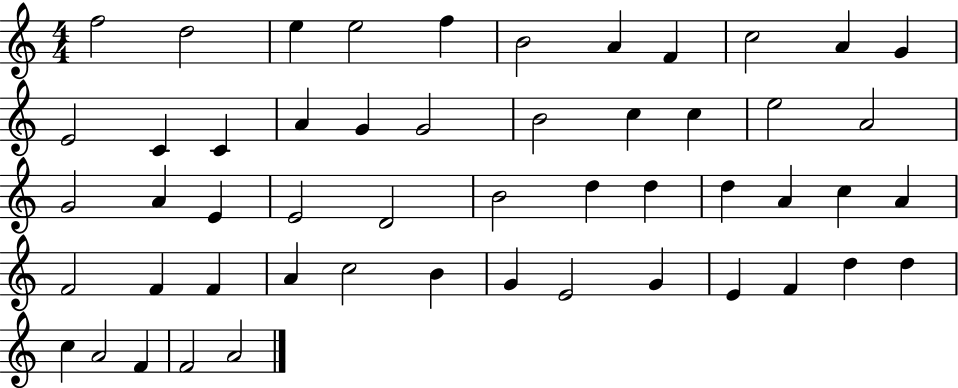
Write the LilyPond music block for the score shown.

{
  \clef treble
  \numericTimeSignature
  \time 4/4
  \key c \major
  f''2 d''2 | e''4 e''2 f''4 | b'2 a'4 f'4 | c''2 a'4 g'4 | \break e'2 c'4 c'4 | a'4 g'4 g'2 | b'2 c''4 c''4 | e''2 a'2 | \break g'2 a'4 e'4 | e'2 d'2 | b'2 d''4 d''4 | d''4 a'4 c''4 a'4 | \break f'2 f'4 f'4 | a'4 c''2 b'4 | g'4 e'2 g'4 | e'4 f'4 d''4 d''4 | \break c''4 a'2 f'4 | f'2 a'2 | \bar "|."
}